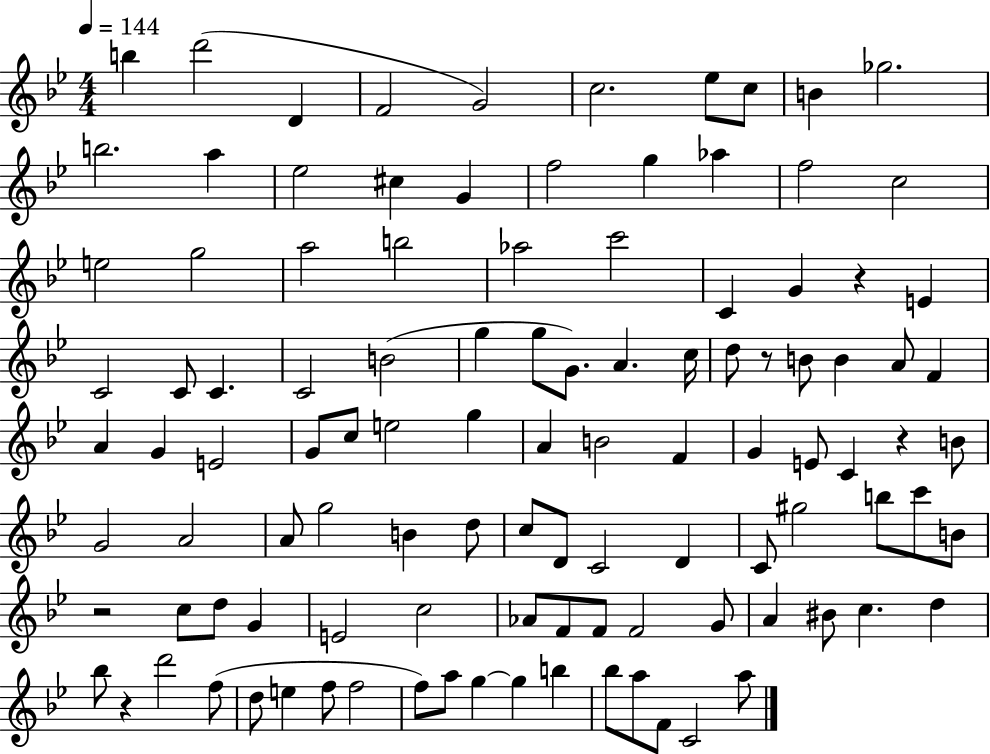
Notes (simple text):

B5/q D6/h D4/q F4/h G4/h C5/h. Eb5/e C5/e B4/q Gb5/h. B5/h. A5/q Eb5/h C#5/q G4/q F5/h G5/q Ab5/q F5/h C5/h E5/h G5/h A5/h B5/h Ab5/h C6/h C4/q G4/q R/q E4/q C4/h C4/e C4/q. C4/h B4/h G5/q G5/e G4/e. A4/q. C5/s D5/e R/e B4/e B4/q A4/e F4/q A4/q G4/q E4/h G4/e C5/e E5/h G5/q A4/q B4/h F4/q G4/q E4/e C4/q R/q B4/e G4/h A4/h A4/e G5/h B4/q D5/e C5/e D4/e C4/h D4/q C4/e G#5/h B5/e C6/e B4/e R/h C5/e D5/e G4/q E4/h C5/h Ab4/e F4/e F4/e F4/h G4/e A4/q B#4/e C5/q. D5/q Bb5/e R/q D6/h F5/e D5/e E5/q F5/e F5/h F5/e A5/e G5/q G5/q B5/q Bb5/e A5/e F4/e C4/h A5/e